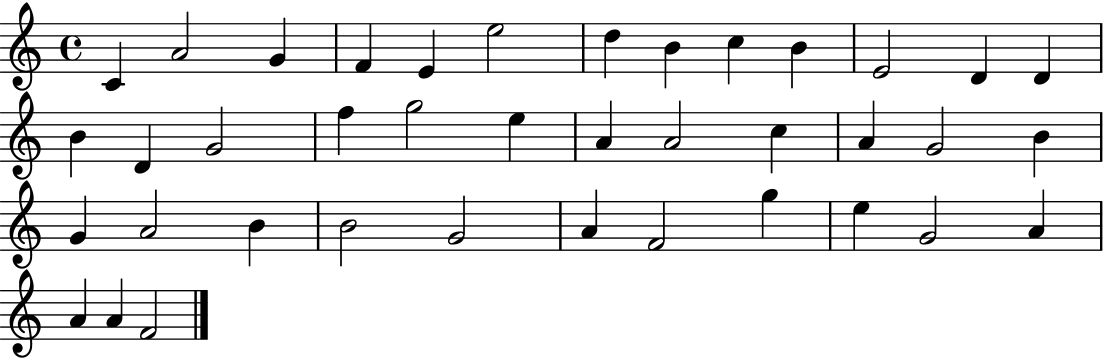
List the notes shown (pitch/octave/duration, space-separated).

C4/q A4/h G4/q F4/q E4/q E5/h D5/q B4/q C5/q B4/q E4/h D4/q D4/q B4/q D4/q G4/h F5/q G5/h E5/q A4/q A4/h C5/q A4/q G4/h B4/q G4/q A4/h B4/q B4/h G4/h A4/q F4/h G5/q E5/q G4/h A4/q A4/q A4/q F4/h